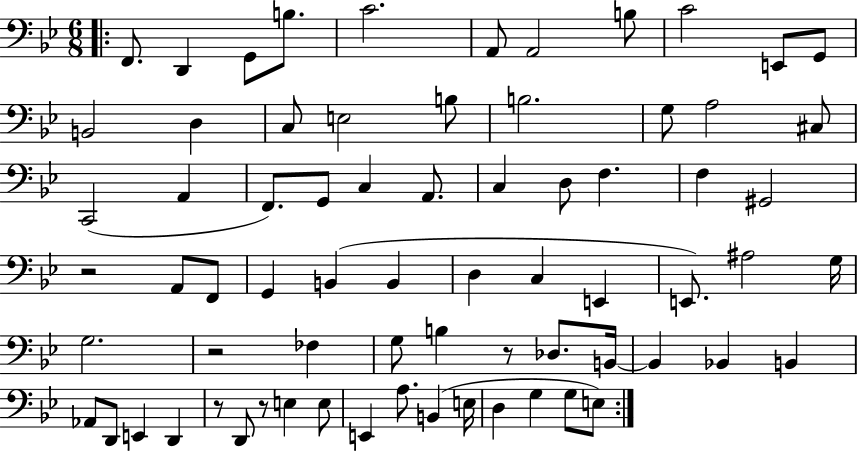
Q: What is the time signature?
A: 6/8